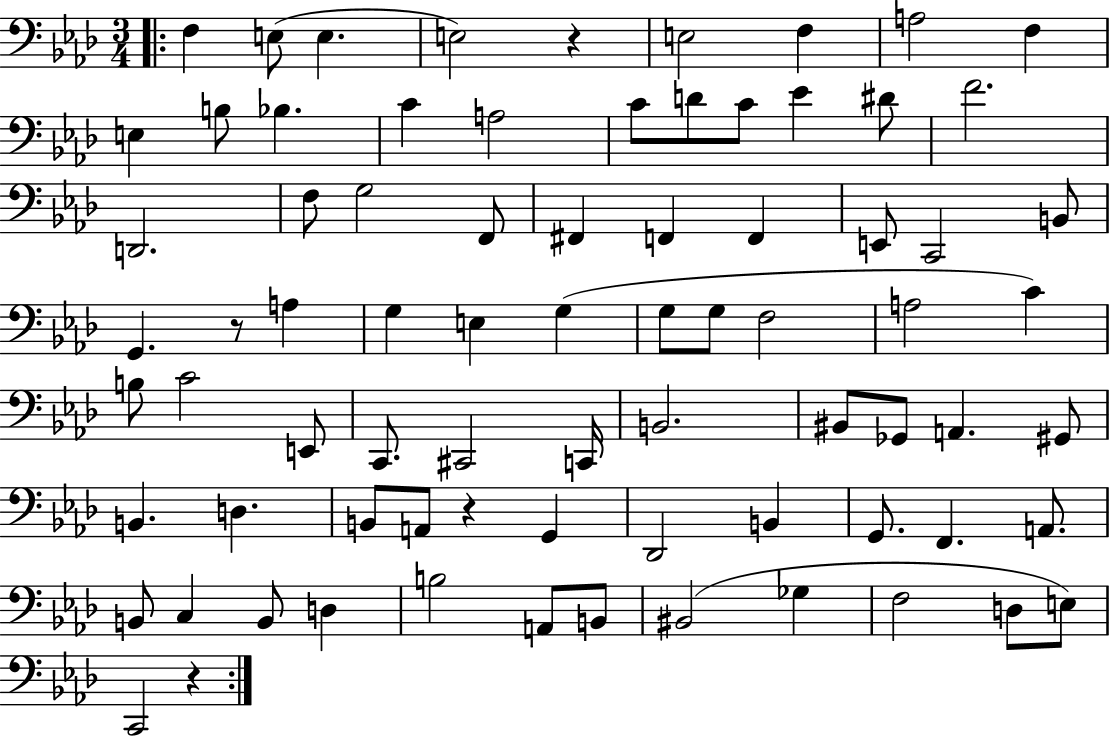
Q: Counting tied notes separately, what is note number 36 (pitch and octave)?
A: G3